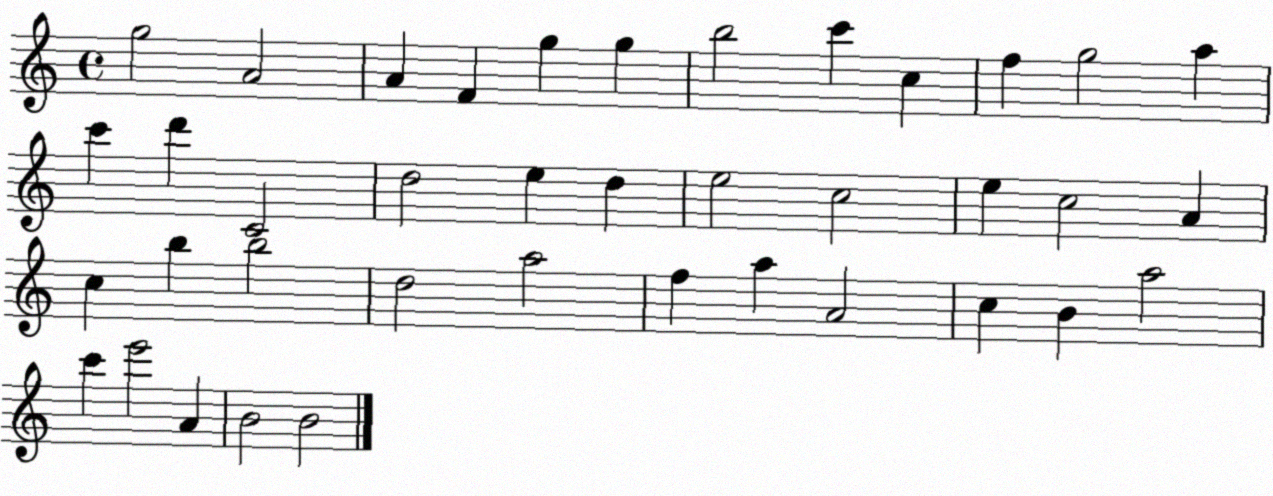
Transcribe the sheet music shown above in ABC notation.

X:1
T:
M:C
L:1/8
K:C
g4 A4 | A2 F2 g2 g2 | b4 c'2 c2 | f2 g4 a2 |
c'2 d'2 C4 | d4 e2 d2 | e4 c4 | e2 c4 A2 |
c2 b2 b4 | d4 a4 | f2 a2 A4 | c2 B2 a4 |
c'2 e'4 A2 | B4 B4 |]